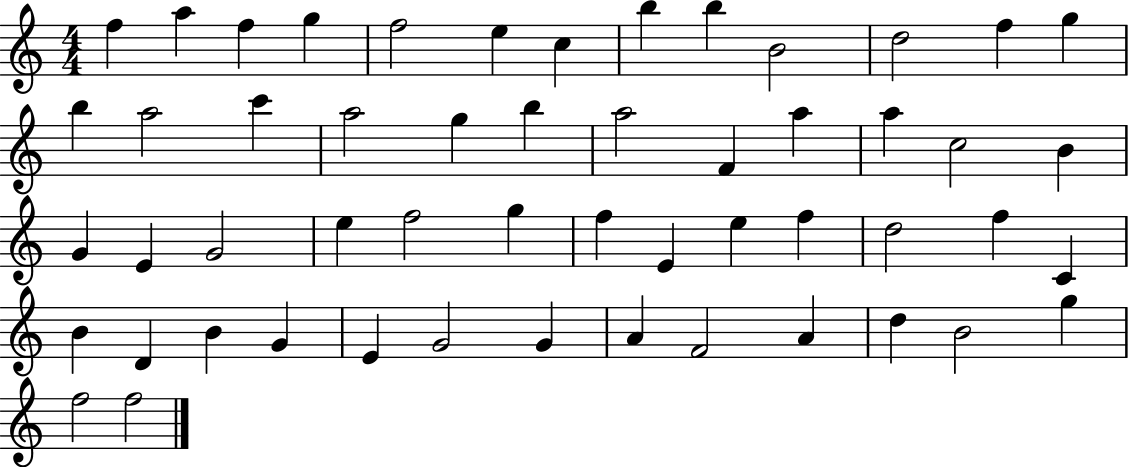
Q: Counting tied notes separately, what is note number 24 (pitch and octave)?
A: C5